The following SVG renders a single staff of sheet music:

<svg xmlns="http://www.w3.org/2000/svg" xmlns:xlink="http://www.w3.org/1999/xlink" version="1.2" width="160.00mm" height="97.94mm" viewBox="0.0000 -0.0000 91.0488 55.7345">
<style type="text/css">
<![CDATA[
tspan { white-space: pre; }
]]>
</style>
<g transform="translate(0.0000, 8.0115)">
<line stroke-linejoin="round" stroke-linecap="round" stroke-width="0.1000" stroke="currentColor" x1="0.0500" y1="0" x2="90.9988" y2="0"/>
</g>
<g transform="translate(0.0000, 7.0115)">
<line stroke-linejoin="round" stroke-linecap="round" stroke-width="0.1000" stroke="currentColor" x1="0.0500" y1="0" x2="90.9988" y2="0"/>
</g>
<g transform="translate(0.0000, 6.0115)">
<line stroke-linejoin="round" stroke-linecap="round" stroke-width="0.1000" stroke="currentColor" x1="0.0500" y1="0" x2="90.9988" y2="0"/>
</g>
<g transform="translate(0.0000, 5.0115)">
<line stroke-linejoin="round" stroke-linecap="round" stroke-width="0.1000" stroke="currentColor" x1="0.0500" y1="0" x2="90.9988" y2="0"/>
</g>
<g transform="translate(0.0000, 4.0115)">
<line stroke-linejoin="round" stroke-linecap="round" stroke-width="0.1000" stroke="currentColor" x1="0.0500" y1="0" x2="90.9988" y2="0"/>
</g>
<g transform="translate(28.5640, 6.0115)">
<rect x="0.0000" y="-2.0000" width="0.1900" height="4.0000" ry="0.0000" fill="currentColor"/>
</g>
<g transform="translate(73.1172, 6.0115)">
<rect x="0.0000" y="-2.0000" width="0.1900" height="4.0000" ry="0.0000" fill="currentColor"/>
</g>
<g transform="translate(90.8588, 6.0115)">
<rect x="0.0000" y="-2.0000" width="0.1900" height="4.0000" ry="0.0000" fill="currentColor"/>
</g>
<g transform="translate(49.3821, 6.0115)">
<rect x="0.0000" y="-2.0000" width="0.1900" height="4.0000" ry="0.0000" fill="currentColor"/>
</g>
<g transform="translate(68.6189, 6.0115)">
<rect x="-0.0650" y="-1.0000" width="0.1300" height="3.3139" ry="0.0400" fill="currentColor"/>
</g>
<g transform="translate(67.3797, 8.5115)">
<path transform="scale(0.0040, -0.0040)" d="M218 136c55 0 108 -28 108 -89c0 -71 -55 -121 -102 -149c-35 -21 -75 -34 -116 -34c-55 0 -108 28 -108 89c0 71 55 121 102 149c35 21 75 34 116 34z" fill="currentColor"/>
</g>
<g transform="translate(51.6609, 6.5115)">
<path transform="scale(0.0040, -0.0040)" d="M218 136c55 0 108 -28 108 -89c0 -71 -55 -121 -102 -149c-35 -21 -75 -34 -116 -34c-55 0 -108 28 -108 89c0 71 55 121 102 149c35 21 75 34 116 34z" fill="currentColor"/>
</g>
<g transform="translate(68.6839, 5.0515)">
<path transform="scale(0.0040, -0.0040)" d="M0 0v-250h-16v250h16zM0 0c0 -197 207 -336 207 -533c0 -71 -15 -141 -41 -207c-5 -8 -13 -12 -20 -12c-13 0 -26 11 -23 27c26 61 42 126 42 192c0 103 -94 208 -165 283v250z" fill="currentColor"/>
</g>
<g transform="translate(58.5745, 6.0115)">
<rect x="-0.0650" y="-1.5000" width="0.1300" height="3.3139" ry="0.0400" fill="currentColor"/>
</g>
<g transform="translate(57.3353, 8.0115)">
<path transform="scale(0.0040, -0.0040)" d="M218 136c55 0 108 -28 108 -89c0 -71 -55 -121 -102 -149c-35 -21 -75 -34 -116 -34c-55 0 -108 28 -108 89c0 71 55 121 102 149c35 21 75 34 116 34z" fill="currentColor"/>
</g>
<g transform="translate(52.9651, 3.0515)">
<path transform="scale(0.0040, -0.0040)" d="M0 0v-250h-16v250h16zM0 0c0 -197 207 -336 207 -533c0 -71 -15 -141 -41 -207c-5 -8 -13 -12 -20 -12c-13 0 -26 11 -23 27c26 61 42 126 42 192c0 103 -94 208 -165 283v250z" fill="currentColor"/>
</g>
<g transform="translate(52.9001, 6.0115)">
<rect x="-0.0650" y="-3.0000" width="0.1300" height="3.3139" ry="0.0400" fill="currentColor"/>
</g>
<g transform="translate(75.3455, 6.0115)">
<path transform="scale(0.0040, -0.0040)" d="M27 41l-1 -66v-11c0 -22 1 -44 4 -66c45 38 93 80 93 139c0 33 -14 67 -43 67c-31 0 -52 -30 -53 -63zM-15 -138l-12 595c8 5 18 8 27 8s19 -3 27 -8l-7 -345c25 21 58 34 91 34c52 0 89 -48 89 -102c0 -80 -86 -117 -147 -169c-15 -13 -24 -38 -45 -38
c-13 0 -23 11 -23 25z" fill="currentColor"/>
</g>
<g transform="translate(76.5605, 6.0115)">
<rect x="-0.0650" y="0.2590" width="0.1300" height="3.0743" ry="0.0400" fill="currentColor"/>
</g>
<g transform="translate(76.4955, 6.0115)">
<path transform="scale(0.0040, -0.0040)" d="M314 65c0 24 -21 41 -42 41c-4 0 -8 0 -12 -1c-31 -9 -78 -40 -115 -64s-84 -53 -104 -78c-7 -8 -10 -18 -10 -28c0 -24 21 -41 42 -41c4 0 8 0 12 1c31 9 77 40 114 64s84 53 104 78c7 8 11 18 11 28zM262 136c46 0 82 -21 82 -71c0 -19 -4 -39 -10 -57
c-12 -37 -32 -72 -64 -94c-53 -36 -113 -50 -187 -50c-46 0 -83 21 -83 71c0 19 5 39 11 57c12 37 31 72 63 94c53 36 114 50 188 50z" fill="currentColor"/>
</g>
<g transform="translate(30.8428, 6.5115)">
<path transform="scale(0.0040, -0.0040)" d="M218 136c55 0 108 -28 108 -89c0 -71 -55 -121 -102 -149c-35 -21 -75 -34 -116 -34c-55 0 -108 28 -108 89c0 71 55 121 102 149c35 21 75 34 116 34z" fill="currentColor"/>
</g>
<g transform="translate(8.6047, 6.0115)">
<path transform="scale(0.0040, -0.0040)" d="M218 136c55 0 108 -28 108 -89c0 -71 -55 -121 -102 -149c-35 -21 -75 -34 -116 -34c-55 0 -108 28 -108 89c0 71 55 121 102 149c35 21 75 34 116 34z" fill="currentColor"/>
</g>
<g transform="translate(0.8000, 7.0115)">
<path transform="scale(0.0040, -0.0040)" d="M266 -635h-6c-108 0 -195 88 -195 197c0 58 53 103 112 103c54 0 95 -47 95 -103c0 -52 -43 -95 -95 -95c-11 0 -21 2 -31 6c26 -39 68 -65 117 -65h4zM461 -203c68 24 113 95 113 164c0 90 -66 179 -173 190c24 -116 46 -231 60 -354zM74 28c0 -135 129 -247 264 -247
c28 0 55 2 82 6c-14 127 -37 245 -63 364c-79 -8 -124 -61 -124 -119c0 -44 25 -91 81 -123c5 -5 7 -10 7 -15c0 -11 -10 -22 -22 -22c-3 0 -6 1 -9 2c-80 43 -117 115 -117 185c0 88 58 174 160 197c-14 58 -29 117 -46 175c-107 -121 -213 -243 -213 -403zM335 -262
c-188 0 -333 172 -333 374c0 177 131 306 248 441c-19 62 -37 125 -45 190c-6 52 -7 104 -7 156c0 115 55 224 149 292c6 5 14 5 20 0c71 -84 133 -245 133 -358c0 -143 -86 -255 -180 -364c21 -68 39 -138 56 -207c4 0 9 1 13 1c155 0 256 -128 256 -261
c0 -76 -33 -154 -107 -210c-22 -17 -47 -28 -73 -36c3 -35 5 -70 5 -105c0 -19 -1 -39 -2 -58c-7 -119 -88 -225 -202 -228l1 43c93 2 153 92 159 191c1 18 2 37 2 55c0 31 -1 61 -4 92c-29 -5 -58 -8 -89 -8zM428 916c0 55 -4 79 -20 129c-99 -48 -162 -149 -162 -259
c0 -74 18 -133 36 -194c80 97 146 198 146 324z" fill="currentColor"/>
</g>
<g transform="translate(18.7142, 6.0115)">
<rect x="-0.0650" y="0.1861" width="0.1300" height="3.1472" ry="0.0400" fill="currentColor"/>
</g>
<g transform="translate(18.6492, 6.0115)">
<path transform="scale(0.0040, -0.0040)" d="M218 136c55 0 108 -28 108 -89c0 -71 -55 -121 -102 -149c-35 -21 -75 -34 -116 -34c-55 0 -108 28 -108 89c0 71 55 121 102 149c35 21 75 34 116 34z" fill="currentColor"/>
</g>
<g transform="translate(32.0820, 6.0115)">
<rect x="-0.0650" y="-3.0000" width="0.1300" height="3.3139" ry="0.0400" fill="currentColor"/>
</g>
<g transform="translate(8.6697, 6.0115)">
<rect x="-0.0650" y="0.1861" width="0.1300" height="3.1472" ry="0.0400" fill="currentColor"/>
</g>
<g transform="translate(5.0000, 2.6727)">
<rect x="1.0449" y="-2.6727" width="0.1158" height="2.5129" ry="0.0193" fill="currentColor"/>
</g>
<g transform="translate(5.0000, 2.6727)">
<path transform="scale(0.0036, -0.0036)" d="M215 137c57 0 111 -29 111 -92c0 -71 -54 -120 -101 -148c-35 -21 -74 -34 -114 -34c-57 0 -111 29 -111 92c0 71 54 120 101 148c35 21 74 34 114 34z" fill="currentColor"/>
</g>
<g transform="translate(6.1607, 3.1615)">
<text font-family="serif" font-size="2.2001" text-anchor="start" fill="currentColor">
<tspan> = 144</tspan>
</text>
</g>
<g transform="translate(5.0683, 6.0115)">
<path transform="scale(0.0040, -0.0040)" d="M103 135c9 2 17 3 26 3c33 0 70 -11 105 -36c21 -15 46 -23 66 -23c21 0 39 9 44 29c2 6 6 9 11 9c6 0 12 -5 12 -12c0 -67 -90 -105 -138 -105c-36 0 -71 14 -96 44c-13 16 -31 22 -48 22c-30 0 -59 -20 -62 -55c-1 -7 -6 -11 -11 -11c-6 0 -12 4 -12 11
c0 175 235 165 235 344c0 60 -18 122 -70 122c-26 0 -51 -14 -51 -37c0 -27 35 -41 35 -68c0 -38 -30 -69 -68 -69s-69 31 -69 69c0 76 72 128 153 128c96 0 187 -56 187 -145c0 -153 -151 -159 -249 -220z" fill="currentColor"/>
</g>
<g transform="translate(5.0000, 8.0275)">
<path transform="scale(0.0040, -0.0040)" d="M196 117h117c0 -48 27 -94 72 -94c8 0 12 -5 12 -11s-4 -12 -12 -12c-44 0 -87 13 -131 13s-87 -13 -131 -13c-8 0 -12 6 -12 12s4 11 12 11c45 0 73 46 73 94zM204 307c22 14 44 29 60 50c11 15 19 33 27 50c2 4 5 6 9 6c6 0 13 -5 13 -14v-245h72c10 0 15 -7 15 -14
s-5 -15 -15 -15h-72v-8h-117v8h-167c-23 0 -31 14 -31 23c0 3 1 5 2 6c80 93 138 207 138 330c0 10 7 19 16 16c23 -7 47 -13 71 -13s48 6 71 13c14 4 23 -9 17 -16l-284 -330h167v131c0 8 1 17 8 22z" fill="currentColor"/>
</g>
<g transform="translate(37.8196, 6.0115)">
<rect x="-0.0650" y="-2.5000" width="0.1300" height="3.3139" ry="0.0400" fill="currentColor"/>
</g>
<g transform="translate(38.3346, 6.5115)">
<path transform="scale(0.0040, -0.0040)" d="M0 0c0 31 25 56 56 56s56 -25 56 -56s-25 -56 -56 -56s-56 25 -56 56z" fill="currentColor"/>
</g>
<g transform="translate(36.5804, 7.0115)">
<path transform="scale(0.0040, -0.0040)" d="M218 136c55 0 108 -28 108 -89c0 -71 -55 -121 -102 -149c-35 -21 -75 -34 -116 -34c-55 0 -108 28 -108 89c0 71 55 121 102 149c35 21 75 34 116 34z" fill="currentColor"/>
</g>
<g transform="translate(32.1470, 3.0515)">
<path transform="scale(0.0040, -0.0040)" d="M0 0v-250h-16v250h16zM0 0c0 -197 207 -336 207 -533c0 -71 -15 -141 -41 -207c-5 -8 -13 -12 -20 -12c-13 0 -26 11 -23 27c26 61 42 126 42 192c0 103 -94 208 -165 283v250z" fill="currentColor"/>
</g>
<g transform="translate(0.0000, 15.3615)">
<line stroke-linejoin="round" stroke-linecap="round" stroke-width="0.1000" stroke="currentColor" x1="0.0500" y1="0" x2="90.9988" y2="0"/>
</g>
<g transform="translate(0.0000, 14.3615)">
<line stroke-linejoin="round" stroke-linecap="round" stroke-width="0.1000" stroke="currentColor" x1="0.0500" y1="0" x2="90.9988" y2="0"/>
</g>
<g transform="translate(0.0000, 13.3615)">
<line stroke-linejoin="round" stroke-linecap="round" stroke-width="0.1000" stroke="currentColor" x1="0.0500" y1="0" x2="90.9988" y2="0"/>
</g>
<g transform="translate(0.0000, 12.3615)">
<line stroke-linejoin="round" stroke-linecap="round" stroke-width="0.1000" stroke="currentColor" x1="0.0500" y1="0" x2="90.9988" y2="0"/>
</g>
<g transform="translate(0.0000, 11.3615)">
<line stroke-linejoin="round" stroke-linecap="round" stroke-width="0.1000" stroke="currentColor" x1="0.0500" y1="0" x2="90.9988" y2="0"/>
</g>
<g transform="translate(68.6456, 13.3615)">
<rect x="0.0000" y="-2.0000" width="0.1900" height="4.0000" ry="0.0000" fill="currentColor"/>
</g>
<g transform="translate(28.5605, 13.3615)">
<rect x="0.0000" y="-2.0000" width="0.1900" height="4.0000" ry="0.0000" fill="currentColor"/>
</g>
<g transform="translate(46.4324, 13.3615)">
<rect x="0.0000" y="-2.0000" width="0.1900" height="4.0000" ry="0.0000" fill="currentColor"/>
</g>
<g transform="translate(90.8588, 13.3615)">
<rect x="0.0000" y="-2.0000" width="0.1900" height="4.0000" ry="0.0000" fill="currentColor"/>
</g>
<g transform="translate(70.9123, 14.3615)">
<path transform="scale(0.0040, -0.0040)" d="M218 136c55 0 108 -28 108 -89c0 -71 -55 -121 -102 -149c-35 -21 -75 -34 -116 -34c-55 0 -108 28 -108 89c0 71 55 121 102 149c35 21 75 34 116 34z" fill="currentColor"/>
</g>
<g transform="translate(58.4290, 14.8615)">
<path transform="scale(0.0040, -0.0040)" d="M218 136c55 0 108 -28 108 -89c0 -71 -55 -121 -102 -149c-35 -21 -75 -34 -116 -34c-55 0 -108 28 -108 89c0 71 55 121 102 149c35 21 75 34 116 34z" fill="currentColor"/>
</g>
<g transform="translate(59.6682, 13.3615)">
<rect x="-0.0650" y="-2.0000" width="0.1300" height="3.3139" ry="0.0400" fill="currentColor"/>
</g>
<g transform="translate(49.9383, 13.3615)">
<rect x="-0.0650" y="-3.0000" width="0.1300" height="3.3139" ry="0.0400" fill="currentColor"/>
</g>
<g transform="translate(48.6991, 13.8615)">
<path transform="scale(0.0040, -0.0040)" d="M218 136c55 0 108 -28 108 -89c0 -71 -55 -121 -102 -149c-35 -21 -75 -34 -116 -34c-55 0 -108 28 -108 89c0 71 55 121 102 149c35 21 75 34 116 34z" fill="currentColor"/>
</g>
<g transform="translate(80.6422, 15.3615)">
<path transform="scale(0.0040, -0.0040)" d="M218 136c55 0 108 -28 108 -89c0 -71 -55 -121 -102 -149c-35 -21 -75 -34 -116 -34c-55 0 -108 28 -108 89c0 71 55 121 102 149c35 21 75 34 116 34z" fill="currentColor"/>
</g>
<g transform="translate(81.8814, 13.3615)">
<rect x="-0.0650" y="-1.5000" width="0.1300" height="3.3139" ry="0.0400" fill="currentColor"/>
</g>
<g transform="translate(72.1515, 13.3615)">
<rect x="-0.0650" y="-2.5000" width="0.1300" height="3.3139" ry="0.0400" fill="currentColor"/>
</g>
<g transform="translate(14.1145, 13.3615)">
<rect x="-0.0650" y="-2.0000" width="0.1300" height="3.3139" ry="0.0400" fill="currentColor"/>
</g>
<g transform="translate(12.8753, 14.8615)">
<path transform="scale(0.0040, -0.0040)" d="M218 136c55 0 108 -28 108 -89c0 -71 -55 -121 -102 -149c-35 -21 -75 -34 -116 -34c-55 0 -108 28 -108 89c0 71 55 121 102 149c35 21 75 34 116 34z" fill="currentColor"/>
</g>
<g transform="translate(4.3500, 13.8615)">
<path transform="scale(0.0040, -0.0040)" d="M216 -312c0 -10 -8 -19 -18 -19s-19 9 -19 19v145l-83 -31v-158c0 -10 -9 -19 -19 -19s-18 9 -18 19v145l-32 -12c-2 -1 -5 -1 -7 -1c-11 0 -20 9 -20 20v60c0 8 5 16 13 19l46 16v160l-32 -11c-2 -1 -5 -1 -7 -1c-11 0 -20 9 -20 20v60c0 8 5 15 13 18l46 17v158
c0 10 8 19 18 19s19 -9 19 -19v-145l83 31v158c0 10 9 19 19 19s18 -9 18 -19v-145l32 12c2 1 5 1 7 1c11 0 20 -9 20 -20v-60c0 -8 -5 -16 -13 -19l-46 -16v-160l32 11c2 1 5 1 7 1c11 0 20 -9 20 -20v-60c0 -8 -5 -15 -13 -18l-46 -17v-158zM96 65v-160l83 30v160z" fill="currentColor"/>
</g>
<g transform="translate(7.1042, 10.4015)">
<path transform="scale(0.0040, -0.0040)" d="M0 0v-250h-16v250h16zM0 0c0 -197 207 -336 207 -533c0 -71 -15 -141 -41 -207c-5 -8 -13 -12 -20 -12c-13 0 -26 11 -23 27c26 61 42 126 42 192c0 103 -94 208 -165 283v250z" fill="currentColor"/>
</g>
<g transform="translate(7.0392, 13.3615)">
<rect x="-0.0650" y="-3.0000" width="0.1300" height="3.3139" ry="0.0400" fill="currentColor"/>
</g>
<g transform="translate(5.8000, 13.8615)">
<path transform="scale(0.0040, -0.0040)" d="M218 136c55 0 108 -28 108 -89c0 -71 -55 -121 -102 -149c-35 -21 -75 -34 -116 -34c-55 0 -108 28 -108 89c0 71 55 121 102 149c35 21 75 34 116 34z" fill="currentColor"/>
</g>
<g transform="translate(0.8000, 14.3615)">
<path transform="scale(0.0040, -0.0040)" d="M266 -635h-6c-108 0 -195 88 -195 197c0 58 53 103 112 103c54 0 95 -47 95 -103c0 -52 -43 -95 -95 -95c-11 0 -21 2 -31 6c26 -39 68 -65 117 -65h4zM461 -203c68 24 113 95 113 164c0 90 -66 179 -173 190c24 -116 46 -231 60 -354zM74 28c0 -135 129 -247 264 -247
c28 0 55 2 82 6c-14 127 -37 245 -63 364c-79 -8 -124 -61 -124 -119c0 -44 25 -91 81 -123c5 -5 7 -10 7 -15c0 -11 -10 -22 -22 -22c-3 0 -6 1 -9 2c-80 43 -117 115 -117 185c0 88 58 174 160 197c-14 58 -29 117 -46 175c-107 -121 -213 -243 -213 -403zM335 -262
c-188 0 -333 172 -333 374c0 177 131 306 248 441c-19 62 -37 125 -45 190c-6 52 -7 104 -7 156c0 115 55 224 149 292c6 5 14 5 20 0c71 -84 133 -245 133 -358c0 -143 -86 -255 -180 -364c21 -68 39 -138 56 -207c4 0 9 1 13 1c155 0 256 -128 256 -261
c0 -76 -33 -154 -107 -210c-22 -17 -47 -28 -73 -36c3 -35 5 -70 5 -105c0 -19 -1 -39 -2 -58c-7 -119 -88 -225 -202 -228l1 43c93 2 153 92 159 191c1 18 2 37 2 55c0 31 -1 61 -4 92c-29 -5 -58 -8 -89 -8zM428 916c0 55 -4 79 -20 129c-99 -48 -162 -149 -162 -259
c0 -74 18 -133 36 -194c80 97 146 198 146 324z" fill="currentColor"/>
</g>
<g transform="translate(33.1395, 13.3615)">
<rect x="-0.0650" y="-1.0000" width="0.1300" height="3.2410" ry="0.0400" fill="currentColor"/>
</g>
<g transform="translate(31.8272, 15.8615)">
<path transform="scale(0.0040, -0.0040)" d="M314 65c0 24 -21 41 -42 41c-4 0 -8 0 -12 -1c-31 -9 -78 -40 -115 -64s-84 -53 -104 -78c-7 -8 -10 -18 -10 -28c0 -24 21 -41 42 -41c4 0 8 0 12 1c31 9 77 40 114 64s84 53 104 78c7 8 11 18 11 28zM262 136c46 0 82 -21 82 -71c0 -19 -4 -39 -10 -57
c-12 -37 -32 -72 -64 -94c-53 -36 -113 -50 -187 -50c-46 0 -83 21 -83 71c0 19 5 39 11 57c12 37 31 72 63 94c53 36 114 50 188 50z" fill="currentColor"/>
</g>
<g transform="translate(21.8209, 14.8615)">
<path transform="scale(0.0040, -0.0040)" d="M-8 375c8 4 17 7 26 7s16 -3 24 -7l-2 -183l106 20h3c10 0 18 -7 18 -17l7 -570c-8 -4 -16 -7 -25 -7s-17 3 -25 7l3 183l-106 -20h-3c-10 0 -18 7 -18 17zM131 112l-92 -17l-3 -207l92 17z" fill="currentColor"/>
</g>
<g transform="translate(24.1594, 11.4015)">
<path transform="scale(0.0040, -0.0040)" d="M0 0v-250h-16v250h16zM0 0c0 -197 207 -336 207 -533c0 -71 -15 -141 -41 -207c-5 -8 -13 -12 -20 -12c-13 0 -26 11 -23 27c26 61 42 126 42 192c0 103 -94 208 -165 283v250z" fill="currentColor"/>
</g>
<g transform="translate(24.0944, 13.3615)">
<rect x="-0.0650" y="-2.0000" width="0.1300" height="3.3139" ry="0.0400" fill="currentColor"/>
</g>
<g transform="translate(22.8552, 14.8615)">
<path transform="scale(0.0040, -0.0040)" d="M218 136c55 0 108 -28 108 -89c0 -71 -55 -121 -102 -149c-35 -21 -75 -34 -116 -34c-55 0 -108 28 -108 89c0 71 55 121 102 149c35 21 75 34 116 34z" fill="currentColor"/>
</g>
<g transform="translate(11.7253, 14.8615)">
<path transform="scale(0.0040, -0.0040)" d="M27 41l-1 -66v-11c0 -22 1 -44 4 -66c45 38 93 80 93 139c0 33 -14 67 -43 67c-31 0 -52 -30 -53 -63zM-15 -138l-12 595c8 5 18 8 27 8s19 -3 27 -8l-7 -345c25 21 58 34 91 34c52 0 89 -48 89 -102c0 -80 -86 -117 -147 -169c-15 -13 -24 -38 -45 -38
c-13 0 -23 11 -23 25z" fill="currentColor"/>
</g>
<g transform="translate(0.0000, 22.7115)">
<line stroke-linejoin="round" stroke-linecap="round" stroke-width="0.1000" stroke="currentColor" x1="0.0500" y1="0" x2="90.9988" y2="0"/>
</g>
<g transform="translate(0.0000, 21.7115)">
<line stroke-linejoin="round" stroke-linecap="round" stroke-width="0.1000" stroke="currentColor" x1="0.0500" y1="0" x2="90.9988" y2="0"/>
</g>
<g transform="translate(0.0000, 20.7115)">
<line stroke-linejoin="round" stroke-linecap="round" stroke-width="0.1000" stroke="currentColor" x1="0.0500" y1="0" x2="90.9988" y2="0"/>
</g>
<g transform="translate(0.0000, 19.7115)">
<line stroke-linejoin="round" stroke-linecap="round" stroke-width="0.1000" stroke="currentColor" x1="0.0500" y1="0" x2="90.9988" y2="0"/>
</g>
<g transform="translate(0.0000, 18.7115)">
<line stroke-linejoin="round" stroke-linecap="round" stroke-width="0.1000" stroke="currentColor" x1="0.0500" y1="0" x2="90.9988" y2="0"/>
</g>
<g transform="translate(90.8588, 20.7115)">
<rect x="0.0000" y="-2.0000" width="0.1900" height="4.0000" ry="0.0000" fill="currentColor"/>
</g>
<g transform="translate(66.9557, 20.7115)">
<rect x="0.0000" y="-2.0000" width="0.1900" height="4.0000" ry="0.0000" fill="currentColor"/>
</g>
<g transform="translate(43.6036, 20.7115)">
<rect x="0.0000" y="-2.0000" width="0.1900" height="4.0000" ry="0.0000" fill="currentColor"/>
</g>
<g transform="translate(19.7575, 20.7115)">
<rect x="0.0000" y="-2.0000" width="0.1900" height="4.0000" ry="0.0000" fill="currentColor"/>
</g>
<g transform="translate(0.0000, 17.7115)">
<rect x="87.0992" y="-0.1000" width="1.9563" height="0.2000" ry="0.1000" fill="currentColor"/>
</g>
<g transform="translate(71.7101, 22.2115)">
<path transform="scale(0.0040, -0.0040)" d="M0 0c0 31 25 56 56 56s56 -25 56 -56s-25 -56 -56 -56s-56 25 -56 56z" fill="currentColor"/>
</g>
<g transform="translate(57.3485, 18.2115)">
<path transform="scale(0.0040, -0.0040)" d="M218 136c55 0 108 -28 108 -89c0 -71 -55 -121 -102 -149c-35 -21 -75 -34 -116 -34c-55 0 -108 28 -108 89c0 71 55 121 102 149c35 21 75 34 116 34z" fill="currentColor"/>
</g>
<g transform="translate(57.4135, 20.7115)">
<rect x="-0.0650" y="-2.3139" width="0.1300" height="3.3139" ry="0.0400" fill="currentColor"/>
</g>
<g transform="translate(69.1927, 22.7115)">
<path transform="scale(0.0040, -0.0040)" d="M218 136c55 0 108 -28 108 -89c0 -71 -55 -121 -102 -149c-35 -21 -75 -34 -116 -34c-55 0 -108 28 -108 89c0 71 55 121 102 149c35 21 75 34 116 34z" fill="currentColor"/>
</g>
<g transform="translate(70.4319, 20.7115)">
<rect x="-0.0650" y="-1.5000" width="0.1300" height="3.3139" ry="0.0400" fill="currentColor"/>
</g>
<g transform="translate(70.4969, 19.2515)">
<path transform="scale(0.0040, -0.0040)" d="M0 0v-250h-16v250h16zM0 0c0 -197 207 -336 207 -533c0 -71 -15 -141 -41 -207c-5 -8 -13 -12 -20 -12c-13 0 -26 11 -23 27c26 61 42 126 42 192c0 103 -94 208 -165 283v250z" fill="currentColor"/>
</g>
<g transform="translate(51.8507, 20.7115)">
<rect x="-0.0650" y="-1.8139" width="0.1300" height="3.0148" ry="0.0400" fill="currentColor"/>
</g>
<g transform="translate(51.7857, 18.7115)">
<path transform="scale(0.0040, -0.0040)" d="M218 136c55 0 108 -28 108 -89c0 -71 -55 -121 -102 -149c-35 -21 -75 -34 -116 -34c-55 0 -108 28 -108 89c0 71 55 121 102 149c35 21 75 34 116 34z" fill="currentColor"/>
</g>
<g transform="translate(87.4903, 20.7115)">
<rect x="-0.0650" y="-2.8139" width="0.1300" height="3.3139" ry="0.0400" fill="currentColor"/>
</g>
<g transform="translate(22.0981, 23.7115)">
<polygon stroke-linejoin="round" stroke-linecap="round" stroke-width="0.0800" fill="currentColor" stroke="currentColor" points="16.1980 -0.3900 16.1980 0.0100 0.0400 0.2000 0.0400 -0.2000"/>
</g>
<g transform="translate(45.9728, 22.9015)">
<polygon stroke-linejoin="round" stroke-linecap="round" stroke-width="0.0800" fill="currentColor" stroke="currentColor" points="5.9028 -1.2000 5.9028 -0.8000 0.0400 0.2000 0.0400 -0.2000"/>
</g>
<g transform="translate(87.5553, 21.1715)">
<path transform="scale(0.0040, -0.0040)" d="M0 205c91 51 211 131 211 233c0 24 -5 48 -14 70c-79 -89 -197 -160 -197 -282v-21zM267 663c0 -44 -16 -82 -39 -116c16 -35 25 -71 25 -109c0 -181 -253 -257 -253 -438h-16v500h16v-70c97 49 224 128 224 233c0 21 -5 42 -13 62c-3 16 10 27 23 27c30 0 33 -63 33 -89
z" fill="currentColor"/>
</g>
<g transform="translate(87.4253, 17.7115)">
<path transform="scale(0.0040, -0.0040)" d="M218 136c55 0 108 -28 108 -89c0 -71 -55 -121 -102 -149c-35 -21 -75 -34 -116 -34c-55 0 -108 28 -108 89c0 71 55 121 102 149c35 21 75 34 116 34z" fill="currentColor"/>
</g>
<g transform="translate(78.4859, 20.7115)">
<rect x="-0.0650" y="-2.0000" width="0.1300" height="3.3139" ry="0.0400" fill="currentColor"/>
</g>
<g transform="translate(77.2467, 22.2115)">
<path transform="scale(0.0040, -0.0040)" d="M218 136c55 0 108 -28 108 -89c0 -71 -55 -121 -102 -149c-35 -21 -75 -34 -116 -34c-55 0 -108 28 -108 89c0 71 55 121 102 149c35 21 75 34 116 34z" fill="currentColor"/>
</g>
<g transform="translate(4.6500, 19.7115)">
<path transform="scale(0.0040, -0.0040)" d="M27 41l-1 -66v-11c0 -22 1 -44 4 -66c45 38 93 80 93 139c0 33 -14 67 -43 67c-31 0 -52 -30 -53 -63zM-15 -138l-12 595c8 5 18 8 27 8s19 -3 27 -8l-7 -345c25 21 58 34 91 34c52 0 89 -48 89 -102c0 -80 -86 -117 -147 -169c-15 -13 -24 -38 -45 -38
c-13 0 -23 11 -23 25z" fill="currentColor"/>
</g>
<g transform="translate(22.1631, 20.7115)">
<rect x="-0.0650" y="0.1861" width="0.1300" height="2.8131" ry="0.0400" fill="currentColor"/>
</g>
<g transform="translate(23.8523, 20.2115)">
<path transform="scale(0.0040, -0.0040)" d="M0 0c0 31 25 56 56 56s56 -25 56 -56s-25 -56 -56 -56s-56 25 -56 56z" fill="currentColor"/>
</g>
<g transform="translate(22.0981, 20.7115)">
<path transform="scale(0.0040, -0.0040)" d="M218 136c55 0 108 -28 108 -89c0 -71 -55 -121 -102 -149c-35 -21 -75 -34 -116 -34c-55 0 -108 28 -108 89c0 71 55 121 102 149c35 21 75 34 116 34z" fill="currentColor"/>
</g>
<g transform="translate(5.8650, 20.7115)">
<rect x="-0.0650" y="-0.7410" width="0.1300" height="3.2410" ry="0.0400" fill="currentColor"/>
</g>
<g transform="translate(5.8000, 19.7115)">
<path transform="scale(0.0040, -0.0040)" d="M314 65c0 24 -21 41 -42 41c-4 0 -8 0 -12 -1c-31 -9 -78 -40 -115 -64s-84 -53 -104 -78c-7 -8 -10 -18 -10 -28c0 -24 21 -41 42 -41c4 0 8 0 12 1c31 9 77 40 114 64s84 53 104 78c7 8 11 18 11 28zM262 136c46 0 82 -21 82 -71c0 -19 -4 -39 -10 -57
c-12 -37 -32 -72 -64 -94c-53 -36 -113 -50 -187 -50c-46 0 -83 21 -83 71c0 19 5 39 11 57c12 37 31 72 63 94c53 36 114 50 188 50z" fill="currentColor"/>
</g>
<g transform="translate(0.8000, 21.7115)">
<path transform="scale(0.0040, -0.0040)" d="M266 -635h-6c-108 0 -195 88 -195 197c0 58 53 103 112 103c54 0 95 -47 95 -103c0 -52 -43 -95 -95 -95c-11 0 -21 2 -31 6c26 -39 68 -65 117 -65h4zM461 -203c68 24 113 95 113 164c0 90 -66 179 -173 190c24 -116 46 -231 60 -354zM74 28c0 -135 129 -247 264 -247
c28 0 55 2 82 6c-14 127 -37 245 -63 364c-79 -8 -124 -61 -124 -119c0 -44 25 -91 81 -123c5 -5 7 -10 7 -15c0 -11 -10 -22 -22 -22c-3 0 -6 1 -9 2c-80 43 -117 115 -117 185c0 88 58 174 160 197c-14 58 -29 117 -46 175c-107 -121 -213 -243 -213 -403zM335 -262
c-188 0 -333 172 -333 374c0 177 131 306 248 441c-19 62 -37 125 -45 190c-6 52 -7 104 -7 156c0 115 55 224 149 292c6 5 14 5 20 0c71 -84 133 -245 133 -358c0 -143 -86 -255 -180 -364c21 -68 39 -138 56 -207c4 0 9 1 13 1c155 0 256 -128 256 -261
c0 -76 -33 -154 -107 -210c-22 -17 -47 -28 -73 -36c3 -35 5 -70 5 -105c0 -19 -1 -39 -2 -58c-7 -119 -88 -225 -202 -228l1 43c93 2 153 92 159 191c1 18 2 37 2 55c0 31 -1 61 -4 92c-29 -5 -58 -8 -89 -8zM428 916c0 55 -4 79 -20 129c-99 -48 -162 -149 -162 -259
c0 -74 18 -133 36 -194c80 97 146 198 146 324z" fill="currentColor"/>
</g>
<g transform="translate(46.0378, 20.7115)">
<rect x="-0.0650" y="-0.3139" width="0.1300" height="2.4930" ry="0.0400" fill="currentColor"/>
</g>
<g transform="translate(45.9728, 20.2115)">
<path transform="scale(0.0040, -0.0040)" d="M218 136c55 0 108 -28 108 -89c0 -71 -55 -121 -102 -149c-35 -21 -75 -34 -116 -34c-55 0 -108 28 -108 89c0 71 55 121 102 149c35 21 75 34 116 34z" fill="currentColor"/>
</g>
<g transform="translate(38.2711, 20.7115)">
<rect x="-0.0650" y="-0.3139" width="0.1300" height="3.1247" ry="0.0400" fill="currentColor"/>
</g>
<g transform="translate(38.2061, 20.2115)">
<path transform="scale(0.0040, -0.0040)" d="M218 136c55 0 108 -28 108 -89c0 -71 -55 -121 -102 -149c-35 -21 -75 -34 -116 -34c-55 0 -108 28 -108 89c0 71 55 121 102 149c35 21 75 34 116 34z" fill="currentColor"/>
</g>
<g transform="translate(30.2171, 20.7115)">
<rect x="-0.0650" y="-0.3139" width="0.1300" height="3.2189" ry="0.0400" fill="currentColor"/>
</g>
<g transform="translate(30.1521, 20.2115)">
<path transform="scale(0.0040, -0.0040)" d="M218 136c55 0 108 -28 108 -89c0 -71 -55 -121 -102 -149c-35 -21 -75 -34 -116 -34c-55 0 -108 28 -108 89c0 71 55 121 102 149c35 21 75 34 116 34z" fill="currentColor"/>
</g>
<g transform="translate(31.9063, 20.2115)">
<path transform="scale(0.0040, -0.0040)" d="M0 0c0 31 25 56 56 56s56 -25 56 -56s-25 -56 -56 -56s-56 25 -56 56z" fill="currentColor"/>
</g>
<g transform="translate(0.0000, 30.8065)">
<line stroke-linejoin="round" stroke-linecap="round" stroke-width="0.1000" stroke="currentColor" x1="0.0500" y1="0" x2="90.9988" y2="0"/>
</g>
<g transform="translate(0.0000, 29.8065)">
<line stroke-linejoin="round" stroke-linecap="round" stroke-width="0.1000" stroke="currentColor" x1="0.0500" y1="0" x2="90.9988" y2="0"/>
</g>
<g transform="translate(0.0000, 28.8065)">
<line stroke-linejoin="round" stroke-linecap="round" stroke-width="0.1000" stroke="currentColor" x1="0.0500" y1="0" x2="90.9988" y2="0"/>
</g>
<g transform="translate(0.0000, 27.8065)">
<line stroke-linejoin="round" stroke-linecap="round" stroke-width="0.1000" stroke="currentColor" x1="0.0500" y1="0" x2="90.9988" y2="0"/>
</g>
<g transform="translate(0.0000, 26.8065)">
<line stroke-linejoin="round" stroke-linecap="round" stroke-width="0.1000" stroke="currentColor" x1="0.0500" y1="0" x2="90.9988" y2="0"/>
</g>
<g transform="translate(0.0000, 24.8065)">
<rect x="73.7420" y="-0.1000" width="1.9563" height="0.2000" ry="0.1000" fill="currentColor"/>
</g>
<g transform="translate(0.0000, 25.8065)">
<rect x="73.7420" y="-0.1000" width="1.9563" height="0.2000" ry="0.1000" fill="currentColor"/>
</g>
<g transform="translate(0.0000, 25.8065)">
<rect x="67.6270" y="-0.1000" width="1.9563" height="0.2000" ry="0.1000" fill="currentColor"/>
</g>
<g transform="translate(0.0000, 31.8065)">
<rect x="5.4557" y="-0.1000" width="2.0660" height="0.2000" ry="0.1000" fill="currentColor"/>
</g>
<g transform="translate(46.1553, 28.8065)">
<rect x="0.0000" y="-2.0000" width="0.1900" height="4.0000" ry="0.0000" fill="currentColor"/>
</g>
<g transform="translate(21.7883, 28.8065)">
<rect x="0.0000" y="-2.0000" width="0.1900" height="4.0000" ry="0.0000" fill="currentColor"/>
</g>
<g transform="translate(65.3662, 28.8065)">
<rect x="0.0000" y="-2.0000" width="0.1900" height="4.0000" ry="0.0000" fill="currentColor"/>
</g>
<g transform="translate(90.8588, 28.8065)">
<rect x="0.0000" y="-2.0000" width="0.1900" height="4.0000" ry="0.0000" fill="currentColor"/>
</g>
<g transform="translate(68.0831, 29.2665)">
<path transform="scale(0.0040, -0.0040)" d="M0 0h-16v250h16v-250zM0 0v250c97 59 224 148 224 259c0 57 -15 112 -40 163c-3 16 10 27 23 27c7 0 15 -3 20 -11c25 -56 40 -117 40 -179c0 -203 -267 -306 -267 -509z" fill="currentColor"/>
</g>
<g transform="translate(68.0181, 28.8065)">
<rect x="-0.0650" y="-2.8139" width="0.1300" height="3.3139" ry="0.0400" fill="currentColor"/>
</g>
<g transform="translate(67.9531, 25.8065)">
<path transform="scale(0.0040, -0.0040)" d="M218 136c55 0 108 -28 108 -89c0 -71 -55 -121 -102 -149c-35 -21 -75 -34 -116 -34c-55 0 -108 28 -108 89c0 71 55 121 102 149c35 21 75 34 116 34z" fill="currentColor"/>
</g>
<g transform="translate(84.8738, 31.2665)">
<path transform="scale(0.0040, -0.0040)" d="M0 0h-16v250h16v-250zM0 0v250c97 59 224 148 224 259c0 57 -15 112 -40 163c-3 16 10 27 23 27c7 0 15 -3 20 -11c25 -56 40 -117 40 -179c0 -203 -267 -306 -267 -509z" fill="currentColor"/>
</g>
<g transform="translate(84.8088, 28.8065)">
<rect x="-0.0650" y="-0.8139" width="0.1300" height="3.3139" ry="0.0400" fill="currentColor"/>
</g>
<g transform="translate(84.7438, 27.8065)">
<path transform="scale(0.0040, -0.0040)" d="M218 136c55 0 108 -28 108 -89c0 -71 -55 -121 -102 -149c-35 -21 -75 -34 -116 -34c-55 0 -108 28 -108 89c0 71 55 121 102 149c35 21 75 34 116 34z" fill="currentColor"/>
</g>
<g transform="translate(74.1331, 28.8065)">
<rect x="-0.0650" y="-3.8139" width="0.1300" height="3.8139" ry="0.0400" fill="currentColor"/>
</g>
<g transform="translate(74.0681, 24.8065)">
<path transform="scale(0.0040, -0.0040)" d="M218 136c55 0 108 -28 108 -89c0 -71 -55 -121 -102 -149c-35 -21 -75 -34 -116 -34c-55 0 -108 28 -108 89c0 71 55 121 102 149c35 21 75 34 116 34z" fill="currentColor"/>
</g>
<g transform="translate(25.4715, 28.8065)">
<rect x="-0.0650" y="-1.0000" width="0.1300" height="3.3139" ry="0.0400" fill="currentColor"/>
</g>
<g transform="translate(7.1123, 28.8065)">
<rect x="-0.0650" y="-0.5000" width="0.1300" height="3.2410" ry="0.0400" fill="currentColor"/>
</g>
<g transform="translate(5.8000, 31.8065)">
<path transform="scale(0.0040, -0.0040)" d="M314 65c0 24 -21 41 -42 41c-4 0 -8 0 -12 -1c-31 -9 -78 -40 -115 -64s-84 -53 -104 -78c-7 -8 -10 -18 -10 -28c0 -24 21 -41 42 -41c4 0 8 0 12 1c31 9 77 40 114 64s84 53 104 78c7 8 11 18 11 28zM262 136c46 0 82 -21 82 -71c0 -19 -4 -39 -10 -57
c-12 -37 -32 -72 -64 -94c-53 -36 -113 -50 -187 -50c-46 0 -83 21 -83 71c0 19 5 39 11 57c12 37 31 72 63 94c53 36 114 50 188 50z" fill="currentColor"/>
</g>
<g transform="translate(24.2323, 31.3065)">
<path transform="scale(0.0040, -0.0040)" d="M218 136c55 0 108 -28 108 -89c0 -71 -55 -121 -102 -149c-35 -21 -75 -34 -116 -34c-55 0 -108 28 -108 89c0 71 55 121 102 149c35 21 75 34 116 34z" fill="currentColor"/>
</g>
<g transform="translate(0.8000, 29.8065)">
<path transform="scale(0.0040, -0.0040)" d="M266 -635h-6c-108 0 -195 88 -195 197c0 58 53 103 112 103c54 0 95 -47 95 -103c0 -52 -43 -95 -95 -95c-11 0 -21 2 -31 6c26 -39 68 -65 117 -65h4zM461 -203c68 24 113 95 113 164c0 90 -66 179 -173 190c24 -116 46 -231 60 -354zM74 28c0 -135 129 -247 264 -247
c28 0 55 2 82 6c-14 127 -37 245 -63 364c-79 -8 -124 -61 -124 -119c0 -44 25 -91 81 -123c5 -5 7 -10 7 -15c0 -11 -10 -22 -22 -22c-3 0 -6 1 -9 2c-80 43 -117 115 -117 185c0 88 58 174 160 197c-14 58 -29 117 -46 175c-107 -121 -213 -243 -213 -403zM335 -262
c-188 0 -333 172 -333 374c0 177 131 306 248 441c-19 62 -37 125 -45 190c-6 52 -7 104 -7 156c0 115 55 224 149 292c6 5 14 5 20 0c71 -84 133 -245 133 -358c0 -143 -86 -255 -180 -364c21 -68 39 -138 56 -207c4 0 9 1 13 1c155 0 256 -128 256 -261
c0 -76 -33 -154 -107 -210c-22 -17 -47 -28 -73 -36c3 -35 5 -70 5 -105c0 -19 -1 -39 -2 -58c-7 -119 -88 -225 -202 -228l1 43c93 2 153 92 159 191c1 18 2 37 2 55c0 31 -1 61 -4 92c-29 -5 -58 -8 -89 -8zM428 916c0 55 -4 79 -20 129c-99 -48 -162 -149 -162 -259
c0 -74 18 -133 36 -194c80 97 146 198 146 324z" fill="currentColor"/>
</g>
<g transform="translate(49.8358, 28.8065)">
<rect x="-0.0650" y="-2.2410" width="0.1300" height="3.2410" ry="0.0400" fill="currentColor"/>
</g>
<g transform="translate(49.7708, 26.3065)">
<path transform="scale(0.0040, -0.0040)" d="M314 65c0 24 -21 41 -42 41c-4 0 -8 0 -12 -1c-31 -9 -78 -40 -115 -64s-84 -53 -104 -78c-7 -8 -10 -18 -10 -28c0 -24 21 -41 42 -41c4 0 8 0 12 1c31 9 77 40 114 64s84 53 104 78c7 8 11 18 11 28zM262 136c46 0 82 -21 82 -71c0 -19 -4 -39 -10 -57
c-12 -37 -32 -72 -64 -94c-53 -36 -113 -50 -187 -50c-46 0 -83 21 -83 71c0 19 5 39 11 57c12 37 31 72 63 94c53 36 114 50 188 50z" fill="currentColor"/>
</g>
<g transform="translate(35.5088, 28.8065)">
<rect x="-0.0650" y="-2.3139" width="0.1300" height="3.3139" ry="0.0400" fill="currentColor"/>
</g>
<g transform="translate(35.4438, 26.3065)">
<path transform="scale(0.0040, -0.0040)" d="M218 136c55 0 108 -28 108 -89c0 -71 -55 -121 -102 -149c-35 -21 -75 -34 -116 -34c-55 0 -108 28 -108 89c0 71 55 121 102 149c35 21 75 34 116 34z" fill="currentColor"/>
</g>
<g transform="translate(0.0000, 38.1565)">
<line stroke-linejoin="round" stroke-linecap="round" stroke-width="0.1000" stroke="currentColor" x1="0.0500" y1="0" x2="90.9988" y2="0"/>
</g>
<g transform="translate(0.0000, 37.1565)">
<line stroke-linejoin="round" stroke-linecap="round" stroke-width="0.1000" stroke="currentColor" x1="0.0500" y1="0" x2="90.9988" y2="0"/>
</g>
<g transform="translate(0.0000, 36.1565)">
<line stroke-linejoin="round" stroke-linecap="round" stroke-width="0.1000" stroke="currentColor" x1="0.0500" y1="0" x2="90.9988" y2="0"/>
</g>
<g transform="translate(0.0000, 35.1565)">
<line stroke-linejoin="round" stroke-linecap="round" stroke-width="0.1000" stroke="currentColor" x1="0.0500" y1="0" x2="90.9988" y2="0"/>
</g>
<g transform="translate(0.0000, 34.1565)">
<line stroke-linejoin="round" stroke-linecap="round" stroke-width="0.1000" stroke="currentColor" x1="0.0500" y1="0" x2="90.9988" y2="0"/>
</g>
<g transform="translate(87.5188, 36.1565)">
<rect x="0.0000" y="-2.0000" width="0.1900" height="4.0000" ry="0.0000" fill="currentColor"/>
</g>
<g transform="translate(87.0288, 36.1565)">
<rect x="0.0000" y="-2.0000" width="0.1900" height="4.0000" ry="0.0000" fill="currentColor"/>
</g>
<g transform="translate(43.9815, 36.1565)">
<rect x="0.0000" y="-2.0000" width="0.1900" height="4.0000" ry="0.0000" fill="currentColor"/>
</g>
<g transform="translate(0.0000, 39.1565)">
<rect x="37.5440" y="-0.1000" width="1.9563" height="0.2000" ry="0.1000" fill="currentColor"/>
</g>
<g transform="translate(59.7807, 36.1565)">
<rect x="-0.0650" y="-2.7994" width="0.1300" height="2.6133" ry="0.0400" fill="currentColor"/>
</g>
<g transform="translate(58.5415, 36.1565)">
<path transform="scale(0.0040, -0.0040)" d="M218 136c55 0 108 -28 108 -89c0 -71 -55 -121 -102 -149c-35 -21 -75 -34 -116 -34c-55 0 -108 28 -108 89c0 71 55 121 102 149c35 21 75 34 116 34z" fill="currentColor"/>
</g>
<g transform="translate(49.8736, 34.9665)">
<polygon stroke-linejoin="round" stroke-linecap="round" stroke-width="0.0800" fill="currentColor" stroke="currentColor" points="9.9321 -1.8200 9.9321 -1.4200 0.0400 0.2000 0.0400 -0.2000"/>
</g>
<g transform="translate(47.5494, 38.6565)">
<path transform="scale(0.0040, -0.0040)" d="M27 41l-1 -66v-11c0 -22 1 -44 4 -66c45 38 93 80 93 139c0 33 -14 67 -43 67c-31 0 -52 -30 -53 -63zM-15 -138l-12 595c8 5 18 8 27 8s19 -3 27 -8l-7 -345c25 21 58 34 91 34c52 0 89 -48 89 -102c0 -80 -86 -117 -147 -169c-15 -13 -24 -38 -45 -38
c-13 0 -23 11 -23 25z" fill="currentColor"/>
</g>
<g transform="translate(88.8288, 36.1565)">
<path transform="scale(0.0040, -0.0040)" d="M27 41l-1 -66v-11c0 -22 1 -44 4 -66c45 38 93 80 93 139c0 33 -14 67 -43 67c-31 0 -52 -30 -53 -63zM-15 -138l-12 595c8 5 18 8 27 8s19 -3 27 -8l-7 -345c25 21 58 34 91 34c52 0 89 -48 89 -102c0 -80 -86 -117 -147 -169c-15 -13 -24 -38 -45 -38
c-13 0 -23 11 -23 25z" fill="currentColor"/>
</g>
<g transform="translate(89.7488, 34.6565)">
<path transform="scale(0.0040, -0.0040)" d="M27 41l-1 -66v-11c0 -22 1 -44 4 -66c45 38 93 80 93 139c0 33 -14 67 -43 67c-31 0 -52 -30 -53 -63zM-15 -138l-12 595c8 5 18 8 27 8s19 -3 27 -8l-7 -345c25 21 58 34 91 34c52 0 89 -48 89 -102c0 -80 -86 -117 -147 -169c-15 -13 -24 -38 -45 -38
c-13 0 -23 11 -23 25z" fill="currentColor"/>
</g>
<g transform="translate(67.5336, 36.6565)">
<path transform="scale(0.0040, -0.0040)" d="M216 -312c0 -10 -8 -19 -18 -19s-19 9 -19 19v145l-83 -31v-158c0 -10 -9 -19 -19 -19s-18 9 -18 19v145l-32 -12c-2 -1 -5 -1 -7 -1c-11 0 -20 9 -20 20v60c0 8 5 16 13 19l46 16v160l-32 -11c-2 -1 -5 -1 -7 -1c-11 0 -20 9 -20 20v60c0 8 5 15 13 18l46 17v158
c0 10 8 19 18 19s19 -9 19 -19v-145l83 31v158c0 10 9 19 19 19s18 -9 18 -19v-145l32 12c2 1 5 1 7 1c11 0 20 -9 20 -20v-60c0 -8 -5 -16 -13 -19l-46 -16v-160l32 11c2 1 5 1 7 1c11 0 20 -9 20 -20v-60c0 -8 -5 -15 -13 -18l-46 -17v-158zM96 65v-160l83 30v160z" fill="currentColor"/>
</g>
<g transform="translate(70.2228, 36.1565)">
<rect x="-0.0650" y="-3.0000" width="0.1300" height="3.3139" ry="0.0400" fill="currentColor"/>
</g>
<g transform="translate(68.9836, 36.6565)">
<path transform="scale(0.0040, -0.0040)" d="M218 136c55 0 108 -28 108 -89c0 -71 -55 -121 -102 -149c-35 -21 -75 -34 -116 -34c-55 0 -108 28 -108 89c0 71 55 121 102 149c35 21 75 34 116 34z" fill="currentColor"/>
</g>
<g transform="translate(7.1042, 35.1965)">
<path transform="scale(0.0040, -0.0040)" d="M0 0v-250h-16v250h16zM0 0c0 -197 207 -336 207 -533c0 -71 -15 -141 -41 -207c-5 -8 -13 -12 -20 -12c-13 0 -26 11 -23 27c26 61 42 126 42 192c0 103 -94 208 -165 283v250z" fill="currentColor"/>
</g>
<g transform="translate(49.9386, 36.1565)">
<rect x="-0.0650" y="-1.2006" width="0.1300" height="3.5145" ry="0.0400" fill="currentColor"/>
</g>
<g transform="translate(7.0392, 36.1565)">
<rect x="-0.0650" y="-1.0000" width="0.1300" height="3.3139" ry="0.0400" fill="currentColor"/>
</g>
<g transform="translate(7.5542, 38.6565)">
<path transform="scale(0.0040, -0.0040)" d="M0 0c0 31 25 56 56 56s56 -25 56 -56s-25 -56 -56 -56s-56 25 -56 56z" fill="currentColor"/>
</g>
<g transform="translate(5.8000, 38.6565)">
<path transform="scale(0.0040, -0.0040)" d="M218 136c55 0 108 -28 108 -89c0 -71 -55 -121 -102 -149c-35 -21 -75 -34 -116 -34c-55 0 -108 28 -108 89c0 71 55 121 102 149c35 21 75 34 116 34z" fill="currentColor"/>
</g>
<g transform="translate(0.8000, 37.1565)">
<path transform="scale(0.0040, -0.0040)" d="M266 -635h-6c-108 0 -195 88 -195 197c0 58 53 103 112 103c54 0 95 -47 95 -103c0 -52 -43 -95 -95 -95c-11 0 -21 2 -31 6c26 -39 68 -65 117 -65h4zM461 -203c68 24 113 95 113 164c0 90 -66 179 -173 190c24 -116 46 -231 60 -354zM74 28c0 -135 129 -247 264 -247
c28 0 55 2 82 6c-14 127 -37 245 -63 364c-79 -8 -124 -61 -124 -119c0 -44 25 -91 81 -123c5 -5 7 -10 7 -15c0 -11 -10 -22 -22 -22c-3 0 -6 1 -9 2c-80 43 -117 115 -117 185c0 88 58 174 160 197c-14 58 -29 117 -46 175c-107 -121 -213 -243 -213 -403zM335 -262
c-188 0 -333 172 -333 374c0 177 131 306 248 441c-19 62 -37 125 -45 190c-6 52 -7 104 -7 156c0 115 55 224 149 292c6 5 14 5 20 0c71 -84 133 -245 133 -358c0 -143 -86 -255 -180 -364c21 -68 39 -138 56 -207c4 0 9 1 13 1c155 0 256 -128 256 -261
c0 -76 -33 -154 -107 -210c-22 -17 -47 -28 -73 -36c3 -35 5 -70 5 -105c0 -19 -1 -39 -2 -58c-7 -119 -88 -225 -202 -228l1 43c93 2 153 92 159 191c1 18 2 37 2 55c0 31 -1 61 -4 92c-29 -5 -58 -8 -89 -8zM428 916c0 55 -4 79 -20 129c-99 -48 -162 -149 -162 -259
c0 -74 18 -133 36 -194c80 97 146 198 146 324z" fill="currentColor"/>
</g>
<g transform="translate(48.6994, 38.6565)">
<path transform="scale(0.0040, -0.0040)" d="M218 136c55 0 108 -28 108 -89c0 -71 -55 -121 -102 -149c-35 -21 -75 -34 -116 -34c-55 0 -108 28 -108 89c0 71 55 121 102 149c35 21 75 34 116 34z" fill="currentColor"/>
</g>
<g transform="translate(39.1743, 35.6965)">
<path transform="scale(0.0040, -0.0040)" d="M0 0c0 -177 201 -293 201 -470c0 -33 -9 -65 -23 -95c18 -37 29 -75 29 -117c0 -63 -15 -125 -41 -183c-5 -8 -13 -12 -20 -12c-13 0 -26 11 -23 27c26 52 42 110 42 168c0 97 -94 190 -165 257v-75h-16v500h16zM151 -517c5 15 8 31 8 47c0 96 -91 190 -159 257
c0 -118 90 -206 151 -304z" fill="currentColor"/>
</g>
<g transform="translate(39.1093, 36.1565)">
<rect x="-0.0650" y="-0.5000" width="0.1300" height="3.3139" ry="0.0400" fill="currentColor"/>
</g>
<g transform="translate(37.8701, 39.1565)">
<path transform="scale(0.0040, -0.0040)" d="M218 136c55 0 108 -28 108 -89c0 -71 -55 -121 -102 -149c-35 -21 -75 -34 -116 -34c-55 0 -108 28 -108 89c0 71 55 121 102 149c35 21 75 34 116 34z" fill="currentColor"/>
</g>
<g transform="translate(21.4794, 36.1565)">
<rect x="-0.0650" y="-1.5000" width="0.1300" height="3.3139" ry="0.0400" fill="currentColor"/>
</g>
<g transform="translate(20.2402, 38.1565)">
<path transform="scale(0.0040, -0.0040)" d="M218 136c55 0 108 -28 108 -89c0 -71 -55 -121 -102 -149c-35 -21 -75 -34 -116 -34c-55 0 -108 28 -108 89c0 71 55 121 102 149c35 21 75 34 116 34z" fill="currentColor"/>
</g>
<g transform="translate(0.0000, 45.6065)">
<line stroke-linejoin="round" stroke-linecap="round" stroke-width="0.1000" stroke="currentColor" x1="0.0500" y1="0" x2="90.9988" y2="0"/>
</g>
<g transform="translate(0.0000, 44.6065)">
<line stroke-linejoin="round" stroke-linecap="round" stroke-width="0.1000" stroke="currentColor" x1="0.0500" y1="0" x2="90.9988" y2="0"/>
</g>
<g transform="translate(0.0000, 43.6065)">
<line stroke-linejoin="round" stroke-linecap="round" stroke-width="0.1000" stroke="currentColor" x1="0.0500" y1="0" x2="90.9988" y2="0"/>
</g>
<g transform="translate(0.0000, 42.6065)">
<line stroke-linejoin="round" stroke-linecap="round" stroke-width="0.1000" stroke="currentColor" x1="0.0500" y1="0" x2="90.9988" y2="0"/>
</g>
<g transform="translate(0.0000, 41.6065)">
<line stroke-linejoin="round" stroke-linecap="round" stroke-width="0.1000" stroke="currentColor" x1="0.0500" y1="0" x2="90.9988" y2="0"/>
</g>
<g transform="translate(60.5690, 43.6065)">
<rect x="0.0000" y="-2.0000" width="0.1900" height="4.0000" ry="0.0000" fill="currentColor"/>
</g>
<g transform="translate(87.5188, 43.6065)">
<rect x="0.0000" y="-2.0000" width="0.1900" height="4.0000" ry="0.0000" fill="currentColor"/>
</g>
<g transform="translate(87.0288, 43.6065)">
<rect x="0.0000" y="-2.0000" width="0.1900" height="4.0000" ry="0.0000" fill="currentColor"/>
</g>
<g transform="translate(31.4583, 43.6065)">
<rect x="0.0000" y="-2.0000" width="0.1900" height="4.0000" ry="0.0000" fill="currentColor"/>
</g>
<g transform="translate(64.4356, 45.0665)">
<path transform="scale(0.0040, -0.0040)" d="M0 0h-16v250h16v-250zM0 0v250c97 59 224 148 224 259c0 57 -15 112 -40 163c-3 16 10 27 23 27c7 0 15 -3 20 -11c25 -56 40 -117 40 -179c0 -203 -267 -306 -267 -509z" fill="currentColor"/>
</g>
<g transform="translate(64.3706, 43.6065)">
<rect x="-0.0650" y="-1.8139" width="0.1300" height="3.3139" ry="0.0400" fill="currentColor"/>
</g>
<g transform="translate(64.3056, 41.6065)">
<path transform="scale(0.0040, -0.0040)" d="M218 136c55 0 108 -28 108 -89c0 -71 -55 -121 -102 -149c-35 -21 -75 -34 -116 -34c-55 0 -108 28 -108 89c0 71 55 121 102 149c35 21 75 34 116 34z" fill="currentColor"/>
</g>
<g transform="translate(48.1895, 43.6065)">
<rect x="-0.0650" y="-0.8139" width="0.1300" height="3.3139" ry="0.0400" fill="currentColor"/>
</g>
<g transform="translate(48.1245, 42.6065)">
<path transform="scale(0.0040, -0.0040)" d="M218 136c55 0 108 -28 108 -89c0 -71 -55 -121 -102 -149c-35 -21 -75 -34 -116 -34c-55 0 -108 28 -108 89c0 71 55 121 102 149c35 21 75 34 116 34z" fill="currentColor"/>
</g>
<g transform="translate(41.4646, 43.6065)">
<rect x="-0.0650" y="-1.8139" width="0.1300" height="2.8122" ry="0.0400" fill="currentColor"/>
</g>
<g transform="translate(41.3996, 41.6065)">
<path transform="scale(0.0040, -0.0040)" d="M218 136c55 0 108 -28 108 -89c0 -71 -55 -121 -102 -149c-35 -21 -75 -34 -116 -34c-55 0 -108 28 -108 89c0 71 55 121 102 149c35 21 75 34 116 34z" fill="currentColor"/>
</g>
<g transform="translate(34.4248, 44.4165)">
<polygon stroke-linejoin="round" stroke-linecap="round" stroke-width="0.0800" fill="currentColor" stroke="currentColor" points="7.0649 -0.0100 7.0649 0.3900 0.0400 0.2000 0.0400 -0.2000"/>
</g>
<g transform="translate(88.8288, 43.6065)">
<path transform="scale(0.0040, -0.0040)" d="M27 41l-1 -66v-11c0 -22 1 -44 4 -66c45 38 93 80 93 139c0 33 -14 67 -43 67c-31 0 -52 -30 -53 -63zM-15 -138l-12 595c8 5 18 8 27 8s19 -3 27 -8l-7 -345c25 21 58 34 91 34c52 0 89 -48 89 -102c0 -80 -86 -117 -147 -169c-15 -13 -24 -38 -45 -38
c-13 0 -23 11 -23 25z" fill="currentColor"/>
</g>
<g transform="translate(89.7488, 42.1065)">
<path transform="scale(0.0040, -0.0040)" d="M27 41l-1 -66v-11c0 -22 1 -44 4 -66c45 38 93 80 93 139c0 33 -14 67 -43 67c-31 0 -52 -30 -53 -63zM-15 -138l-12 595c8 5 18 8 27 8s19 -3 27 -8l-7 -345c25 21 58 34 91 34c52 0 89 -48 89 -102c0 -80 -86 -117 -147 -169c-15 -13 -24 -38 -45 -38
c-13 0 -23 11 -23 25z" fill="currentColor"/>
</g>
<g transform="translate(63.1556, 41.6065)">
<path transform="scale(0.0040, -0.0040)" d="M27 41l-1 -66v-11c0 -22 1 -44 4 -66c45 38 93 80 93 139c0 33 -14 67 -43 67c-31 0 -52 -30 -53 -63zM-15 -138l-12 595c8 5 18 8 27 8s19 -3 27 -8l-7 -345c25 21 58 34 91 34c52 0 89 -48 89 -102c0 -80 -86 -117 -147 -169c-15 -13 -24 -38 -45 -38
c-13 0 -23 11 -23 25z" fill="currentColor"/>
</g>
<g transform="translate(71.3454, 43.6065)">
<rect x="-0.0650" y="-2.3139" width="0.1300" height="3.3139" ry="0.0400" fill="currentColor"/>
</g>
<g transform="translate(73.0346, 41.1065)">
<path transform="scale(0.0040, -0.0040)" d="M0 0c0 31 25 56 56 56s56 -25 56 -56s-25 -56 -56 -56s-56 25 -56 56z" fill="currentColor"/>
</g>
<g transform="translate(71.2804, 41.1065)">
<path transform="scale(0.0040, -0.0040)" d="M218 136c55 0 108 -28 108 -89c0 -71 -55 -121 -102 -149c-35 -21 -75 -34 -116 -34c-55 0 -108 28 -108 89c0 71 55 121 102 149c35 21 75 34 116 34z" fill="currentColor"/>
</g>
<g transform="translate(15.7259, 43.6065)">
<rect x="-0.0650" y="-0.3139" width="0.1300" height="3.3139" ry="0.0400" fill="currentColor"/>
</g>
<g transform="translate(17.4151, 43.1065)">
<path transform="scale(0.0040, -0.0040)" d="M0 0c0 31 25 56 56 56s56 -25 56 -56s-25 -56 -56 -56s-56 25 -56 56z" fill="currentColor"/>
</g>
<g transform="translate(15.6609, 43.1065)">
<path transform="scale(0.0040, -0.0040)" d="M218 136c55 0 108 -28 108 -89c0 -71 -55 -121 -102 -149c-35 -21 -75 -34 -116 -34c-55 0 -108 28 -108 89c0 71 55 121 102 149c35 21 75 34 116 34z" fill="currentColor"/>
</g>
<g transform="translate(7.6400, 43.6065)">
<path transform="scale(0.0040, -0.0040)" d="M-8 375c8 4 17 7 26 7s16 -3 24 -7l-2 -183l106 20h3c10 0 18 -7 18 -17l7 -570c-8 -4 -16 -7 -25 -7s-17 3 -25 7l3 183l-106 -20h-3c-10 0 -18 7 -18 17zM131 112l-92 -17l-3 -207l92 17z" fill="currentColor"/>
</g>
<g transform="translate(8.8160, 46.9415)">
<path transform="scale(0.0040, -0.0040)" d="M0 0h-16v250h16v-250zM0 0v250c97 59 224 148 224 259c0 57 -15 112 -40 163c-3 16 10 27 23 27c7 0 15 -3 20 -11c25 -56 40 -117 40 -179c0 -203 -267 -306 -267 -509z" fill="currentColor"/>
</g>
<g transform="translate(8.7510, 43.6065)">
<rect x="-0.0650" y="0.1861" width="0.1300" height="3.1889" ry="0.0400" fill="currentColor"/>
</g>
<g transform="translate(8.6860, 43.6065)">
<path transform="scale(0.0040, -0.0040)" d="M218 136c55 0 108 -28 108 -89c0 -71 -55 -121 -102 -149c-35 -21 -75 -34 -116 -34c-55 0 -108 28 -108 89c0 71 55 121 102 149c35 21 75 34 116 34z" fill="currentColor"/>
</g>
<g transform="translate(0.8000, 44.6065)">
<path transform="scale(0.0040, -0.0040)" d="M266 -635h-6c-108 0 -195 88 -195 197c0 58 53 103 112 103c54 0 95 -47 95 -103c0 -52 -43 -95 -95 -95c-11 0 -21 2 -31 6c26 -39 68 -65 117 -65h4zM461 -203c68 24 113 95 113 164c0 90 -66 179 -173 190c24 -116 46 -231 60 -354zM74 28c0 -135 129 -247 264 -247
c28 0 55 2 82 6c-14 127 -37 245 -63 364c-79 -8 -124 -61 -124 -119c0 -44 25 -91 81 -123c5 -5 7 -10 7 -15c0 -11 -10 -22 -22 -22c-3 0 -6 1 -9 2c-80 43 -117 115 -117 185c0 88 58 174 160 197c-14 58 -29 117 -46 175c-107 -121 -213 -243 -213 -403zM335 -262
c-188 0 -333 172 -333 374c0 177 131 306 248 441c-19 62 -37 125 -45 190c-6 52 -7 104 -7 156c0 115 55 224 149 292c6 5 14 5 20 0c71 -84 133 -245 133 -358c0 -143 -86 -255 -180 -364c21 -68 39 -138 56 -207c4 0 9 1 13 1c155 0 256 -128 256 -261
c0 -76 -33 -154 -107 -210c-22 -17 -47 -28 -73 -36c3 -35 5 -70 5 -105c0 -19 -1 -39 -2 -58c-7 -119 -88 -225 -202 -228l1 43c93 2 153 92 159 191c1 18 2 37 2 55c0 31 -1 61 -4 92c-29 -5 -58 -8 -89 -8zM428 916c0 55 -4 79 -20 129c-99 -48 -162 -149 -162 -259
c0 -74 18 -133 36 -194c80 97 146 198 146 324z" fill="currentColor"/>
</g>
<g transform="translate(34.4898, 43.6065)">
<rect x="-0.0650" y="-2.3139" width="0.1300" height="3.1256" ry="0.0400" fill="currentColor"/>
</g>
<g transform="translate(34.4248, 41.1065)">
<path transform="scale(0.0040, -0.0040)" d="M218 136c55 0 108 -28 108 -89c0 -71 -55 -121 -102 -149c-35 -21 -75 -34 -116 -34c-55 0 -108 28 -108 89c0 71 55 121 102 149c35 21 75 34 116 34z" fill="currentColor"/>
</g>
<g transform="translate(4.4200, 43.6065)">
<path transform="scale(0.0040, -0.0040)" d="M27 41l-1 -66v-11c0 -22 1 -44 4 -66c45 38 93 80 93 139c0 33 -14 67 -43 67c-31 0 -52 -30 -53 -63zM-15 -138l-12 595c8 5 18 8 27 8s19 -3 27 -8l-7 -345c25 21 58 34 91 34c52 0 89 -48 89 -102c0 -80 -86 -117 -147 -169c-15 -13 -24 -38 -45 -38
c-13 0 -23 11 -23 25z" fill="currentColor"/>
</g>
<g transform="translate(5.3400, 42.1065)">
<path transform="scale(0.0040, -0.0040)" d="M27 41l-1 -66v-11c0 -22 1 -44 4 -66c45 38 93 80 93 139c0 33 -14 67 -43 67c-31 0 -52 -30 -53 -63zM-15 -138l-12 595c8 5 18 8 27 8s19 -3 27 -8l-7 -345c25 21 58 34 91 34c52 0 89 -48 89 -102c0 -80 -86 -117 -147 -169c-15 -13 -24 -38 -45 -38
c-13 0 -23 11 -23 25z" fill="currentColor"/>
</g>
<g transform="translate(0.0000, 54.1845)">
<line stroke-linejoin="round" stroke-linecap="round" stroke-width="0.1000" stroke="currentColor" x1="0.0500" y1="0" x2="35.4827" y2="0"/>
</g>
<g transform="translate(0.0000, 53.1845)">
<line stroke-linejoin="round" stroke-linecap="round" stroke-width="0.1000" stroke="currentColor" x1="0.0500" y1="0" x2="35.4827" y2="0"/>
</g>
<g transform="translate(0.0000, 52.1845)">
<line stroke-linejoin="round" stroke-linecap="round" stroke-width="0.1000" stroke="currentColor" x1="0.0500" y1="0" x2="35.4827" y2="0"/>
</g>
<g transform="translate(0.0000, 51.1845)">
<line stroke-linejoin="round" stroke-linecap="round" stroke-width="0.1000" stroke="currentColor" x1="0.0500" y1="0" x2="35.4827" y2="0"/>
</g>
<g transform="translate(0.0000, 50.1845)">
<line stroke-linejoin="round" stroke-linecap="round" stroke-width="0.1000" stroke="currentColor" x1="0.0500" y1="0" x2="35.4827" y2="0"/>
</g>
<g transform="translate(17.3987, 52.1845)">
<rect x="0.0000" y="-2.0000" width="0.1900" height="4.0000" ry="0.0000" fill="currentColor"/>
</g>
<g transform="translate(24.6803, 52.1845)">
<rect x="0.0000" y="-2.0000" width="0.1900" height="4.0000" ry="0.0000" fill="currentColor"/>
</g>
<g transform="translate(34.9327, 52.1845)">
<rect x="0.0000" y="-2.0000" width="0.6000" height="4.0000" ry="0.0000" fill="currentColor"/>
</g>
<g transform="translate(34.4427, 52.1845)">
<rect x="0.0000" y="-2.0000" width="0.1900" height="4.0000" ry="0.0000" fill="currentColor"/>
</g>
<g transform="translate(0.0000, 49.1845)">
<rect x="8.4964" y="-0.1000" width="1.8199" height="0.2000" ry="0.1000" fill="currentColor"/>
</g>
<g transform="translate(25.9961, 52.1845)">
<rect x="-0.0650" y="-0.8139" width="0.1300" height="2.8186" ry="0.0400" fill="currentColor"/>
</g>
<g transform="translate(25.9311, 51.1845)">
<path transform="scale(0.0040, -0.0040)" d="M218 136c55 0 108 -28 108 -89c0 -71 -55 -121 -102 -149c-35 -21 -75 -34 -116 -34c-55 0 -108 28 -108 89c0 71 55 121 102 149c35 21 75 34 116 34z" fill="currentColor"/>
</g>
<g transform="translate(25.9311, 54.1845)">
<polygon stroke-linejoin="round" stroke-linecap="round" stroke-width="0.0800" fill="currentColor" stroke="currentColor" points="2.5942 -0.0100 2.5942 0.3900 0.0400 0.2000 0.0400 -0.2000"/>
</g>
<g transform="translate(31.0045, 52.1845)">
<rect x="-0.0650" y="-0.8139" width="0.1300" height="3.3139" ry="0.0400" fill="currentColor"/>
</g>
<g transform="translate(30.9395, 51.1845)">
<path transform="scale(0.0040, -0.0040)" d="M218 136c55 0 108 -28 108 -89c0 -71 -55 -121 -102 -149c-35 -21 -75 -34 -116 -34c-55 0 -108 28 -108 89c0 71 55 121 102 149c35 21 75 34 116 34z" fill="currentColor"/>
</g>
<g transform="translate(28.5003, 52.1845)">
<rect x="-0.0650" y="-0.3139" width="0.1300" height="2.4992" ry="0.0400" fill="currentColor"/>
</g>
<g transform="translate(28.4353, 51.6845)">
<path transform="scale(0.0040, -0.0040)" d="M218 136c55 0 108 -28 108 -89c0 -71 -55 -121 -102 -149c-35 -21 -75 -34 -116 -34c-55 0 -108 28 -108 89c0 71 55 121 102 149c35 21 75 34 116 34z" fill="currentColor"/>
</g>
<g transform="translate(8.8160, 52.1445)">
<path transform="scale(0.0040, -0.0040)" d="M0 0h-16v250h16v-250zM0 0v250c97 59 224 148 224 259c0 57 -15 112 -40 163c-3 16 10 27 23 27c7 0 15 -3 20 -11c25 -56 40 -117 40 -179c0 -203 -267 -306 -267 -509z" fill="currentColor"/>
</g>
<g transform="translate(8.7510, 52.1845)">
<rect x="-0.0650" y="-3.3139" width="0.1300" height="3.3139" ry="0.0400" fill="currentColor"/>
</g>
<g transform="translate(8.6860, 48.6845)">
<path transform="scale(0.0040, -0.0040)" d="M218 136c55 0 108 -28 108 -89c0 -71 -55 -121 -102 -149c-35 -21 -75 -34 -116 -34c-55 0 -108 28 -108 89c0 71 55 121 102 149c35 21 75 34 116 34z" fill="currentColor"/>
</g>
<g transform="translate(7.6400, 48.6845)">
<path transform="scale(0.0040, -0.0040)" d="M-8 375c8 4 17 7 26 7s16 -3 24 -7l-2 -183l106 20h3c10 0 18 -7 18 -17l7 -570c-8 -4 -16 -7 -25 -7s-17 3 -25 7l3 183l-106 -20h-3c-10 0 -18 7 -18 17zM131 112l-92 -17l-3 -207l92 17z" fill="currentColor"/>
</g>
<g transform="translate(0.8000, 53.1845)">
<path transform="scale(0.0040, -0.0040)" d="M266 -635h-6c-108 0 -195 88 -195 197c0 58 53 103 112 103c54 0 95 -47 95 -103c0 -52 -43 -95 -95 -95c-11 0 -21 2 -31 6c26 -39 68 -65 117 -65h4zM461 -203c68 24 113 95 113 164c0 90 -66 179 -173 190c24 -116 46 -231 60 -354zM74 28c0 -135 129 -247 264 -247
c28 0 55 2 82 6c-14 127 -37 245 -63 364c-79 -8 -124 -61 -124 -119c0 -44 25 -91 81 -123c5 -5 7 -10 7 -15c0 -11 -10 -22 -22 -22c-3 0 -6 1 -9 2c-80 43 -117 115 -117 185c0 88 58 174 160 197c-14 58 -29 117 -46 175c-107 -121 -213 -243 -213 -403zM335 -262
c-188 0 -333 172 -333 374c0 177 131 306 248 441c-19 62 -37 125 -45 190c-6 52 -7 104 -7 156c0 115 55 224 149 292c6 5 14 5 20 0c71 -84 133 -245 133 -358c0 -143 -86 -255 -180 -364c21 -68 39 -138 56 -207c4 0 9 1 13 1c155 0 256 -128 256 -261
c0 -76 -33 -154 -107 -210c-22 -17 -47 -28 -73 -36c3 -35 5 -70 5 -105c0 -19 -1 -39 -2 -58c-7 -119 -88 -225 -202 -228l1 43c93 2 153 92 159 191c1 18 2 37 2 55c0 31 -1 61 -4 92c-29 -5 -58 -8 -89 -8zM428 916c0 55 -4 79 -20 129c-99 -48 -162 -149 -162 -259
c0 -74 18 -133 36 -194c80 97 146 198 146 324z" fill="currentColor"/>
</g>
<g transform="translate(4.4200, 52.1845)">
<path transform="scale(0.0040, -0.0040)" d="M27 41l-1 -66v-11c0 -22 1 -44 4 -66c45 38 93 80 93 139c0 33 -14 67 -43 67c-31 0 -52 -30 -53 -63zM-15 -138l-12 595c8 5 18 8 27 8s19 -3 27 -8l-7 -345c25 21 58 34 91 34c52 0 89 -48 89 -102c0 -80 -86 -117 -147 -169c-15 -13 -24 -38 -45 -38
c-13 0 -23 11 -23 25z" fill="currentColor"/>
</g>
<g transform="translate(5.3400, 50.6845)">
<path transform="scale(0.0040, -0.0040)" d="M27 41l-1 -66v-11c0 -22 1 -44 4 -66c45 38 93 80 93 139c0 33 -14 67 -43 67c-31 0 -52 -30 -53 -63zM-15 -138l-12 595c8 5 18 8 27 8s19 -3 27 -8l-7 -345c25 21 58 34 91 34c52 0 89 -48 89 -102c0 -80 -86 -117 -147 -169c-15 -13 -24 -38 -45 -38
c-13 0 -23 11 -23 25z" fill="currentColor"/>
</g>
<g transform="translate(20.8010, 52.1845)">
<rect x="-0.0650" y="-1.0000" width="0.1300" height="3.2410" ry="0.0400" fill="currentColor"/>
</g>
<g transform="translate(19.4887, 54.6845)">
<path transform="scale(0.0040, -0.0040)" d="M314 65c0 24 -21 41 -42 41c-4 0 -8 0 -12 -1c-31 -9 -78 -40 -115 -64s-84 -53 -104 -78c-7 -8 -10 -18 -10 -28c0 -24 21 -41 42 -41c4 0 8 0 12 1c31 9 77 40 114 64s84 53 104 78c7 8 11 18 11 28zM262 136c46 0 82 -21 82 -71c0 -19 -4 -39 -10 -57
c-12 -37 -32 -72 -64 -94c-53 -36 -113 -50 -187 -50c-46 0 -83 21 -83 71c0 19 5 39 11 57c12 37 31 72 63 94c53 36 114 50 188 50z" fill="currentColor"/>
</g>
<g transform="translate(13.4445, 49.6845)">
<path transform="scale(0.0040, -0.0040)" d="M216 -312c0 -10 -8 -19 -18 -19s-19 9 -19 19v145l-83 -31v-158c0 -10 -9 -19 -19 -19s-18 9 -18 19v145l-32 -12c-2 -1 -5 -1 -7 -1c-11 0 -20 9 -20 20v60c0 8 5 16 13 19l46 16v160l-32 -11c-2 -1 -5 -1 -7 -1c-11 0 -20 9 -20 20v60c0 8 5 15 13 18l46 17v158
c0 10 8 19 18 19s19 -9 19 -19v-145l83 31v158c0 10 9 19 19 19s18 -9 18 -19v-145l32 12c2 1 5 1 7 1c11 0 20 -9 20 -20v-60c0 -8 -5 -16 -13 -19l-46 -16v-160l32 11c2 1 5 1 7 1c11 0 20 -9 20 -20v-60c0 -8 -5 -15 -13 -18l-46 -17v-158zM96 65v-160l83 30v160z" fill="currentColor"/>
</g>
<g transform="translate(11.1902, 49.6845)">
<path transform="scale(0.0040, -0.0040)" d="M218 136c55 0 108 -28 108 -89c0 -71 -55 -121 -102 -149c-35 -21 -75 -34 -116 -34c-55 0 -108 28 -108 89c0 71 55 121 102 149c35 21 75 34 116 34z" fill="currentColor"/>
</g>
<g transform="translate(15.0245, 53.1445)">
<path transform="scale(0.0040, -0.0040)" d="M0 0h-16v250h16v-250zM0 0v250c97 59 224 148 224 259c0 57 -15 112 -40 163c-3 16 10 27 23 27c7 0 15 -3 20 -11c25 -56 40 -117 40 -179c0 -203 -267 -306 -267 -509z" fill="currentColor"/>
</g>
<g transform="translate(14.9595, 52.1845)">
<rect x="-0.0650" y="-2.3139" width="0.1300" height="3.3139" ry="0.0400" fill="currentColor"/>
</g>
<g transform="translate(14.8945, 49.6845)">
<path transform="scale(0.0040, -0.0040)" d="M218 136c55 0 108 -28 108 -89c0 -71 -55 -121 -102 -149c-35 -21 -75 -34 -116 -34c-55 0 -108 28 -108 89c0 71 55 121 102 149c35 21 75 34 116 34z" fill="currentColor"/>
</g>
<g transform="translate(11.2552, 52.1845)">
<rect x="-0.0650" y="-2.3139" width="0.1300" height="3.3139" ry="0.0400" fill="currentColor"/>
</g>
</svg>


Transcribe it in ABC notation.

X:1
T:
M:2/4
L:1/8
Q:1/4=144
K:C
B2 B2 | A G3 | A E2 D | _B4 |
^A _F2 =F | D4 | A2 F2 | G2 E2 |
_d4 | B3/2 c3/2 c | c f g2 | E3/2 F2 a/2 |
C4 | D2 g2 | g4 | a c'2 d |
D3/2 E2 C/2 | _D B ^A2 ||
K:Bb
=B c3 | g f d2 | _f g3 ||
K:Gm
=b g2 ^g | D4 | d c d2 |]